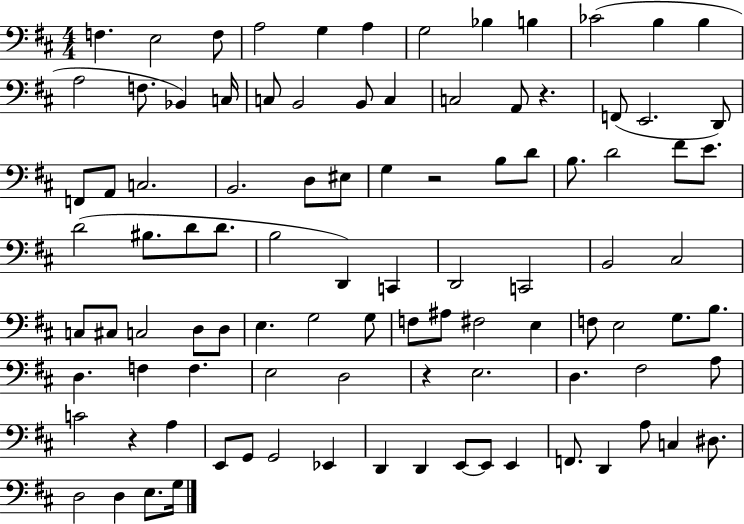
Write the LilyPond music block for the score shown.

{
  \clef bass
  \numericTimeSignature
  \time 4/4
  \key d \major
  f4. e2 f8 | a2 g4 a4 | g2 bes4 b4 | ces'2( b4 b4 | \break a2 f8. bes,4) c16 | c8 b,2 b,8 c4 | c2 a,8 r4. | f,8( e,2. d,8) | \break f,8 a,8 c2. | b,2. d8 eis8 | g4 r2 b8 d'8 | b8. d'2 fis'8 e'8. | \break d'2( bis8. d'8 d'8. | b2 d,4) c,4 | d,2 c,2 | b,2 cis2 | \break c8 cis8 c2 d8 d8 | e4. g2 g8 | f8 ais8 fis2 e4 | f8 e2 g8. b8. | \break d4. f4 f4. | e2 d2 | r4 e2. | d4. fis2 a8 | \break c'2 r4 a4 | e,8 g,8 g,2 ees,4 | d,4 d,4 e,8~ e,8 e,4 | f,8. d,4 a8 c4 dis8. | \break d2 d4 e8. g16 | \bar "|."
}